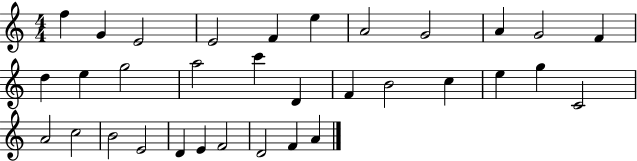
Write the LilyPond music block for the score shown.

{
  \clef treble
  \numericTimeSignature
  \time 4/4
  \key c \major
  f''4 g'4 e'2 | e'2 f'4 e''4 | a'2 g'2 | a'4 g'2 f'4 | \break d''4 e''4 g''2 | a''2 c'''4 d'4 | f'4 b'2 c''4 | e''4 g''4 c'2 | \break a'2 c''2 | b'2 e'2 | d'4 e'4 f'2 | d'2 f'4 a'4 | \break \bar "|."
}